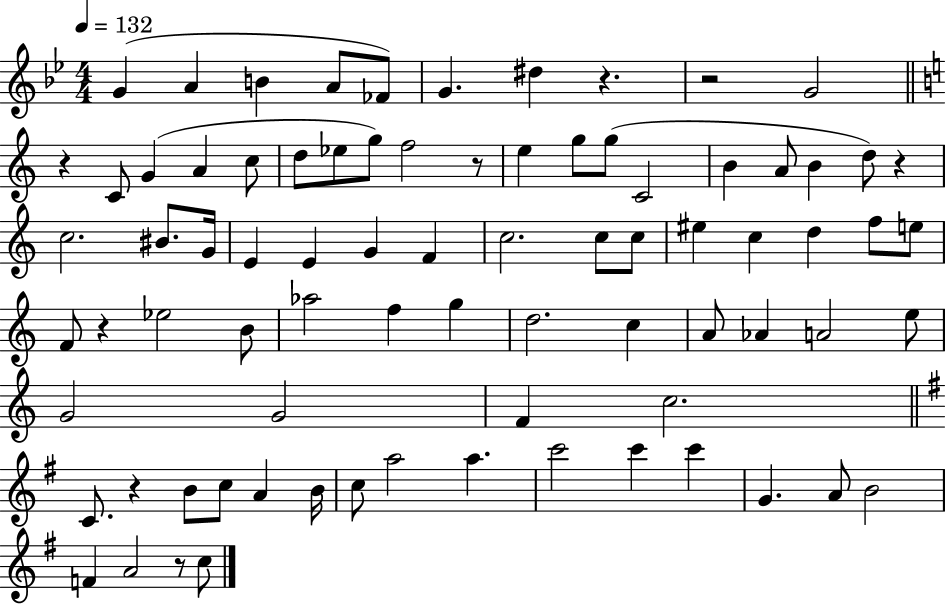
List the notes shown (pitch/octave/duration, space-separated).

G4/q A4/q B4/q A4/e Fb4/e G4/q. D#5/q R/q. R/h G4/h R/q C4/e G4/q A4/q C5/e D5/e Eb5/e G5/e F5/h R/e E5/q G5/e G5/e C4/h B4/q A4/e B4/q D5/e R/q C5/h. B#4/e. G4/s E4/q E4/q G4/q F4/q C5/h. C5/e C5/e E#5/q C5/q D5/q F5/e E5/e F4/e R/q Eb5/h B4/e Ab5/h F5/q G5/q D5/h. C5/q A4/e Ab4/q A4/h E5/e G4/h G4/h F4/q C5/h. C4/e. R/q B4/e C5/e A4/q B4/s C5/e A5/h A5/q. C6/h C6/q C6/q G4/q. A4/e B4/h F4/q A4/h R/e C5/e